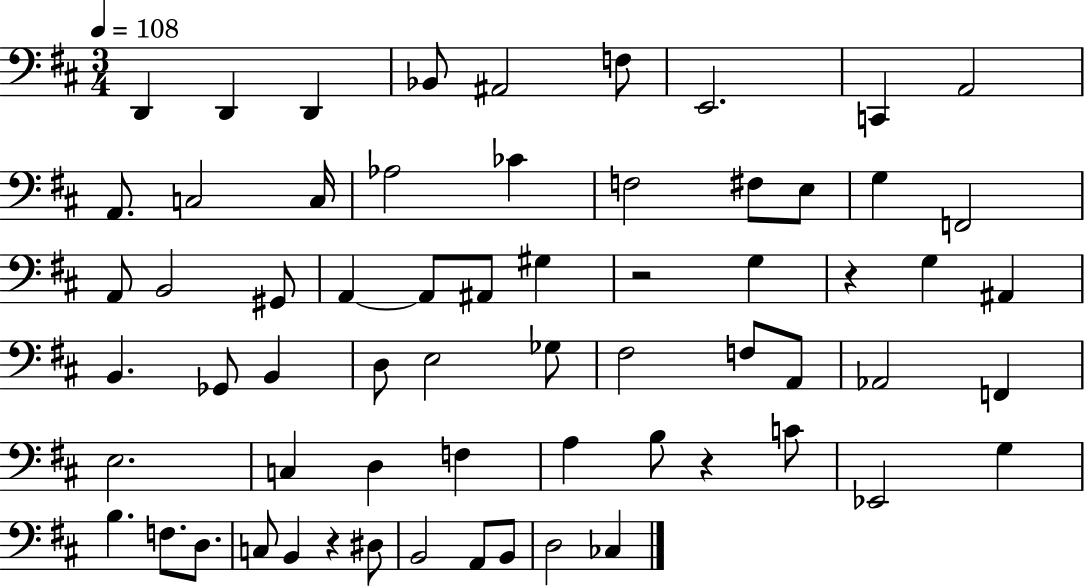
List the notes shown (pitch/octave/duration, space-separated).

D2/q D2/q D2/q Bb2/e A#2/h F3/e E2/h. C2/q A2/h A2/e. C3/h C3/s Ab3/h Cb4/q F3/h F#3/e E3/e G3/q F2/h A2/e B2/h G#2/e A2/q A2/e A#2/e G#3/q R/h G3/q R/q G3/q A#2/q B2/q. Gb2/e B2/q D3/e E3/h Gb3/e F#3/h F3/e A2/e Ab2/h F2/q E3/h. C3/q D3/q F3/q A3/q B3/e R/q C4/e Eb2/h G3/q B3/q. F3/e. D3/e. C3/e B2/q R/q D#3/e B2/h A2/e B2/e D3/h Cb3/q